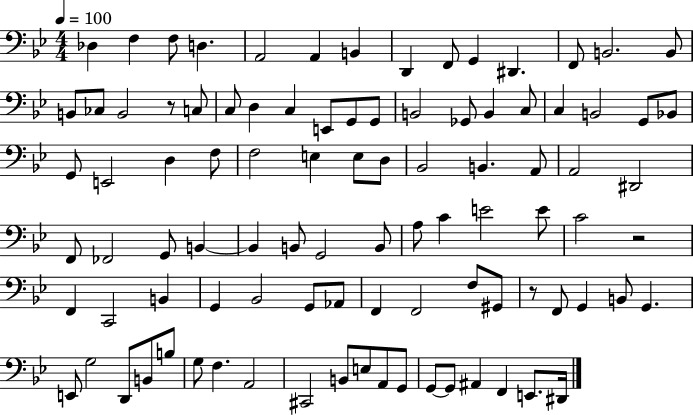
X:1
T:
M:4/4
L:1/8
Q:1/4=100
K:Bb clef=bass
_D,2 F,2 F, =D,3 | A,,4 A,,2 =B,,2 | D,,2 F,, G,,2 ^D,,3 | F,, =B,,6 =B,, |
=B,, _C, =B,,4 z =C, | C, D,2 C,2 =E,, G,, G,, | =B,,4 _G,, =B,,2 C, | C,2 =B,,4 G,, _B,, |
G,, =E,,4 D,2 F, | F,4 =E,2 =E, D, | B,,4 =B,,3 A,, | A,,4 ^D,,4 |
F,, _F,,4 G,, =B,,2- | =B,,2 =B,, G,,4 =B,, | A, C2 =E4 =E | C4 z4 |
F,,2 C,,4 =B,,2 | G,,2 B,,4 G,, _A,, | F,,2 F,,4 F, ^G,, | z F,, G,,2 =B,, G,,3 |
=E,, G,4 D,, =B,, =B, | G, F,3 A,,4 | ^C,,4 =B,, =E, A,, G,, | G,,- G,, ^A,,2 F,,2 =E,,3/2 ^D,,/2 |]